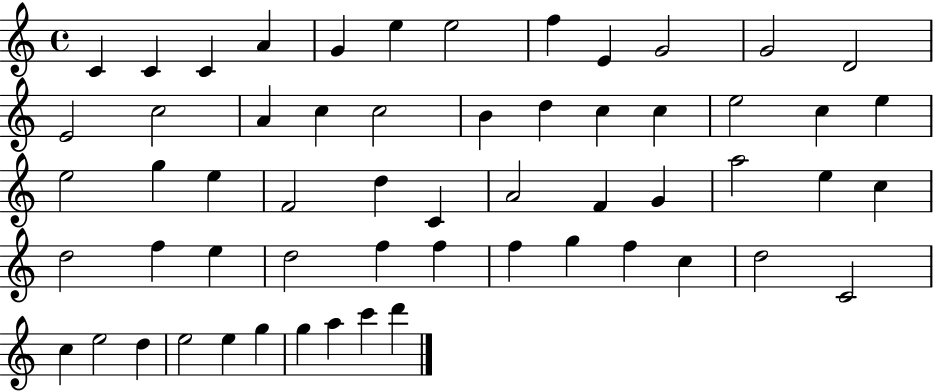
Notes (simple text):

C4/q C4/q C4/q A4/q G4/q E5/q E5/h F5/q E4/q G4/h G4/h D4/h E4/h C5/h A4/q C5/q C5/h B4/q D5/q C5/q C5/q E5/h C5/q E5/q E5/h G5/q E5/q F4/h D5/q C4/q A4/h F4/q G4/q A5/h E5/q C5/q D5/h F5/q E5/q D5/h F5/q F5/q F5/q G5/q F5/q C5/q D5/h C4/h C5/q E5/h D5/q E5/h E5/q G5/q G5/q A5/q C6/q D6/q